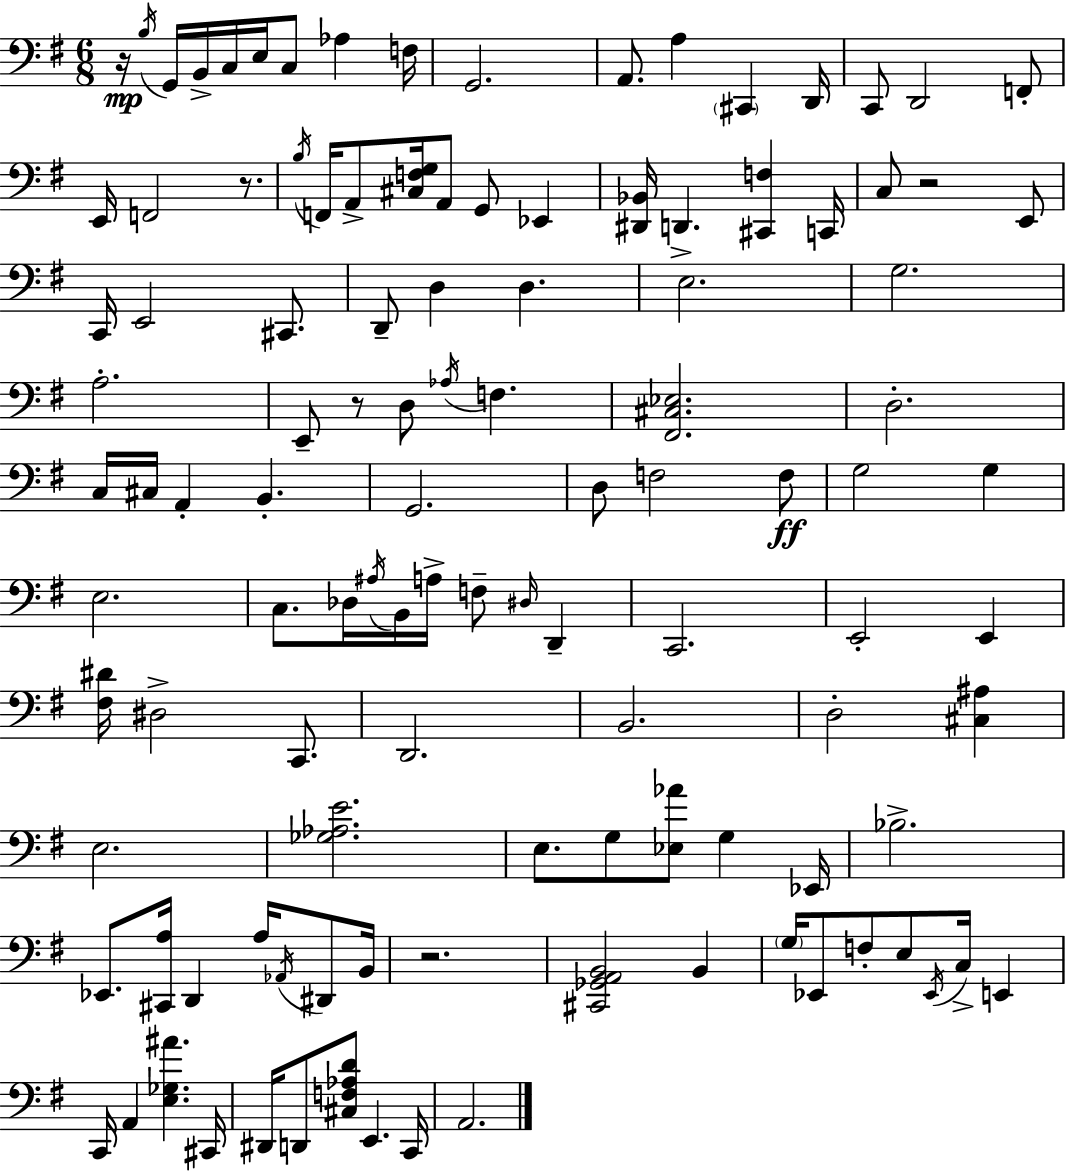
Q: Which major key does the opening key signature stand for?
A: G major